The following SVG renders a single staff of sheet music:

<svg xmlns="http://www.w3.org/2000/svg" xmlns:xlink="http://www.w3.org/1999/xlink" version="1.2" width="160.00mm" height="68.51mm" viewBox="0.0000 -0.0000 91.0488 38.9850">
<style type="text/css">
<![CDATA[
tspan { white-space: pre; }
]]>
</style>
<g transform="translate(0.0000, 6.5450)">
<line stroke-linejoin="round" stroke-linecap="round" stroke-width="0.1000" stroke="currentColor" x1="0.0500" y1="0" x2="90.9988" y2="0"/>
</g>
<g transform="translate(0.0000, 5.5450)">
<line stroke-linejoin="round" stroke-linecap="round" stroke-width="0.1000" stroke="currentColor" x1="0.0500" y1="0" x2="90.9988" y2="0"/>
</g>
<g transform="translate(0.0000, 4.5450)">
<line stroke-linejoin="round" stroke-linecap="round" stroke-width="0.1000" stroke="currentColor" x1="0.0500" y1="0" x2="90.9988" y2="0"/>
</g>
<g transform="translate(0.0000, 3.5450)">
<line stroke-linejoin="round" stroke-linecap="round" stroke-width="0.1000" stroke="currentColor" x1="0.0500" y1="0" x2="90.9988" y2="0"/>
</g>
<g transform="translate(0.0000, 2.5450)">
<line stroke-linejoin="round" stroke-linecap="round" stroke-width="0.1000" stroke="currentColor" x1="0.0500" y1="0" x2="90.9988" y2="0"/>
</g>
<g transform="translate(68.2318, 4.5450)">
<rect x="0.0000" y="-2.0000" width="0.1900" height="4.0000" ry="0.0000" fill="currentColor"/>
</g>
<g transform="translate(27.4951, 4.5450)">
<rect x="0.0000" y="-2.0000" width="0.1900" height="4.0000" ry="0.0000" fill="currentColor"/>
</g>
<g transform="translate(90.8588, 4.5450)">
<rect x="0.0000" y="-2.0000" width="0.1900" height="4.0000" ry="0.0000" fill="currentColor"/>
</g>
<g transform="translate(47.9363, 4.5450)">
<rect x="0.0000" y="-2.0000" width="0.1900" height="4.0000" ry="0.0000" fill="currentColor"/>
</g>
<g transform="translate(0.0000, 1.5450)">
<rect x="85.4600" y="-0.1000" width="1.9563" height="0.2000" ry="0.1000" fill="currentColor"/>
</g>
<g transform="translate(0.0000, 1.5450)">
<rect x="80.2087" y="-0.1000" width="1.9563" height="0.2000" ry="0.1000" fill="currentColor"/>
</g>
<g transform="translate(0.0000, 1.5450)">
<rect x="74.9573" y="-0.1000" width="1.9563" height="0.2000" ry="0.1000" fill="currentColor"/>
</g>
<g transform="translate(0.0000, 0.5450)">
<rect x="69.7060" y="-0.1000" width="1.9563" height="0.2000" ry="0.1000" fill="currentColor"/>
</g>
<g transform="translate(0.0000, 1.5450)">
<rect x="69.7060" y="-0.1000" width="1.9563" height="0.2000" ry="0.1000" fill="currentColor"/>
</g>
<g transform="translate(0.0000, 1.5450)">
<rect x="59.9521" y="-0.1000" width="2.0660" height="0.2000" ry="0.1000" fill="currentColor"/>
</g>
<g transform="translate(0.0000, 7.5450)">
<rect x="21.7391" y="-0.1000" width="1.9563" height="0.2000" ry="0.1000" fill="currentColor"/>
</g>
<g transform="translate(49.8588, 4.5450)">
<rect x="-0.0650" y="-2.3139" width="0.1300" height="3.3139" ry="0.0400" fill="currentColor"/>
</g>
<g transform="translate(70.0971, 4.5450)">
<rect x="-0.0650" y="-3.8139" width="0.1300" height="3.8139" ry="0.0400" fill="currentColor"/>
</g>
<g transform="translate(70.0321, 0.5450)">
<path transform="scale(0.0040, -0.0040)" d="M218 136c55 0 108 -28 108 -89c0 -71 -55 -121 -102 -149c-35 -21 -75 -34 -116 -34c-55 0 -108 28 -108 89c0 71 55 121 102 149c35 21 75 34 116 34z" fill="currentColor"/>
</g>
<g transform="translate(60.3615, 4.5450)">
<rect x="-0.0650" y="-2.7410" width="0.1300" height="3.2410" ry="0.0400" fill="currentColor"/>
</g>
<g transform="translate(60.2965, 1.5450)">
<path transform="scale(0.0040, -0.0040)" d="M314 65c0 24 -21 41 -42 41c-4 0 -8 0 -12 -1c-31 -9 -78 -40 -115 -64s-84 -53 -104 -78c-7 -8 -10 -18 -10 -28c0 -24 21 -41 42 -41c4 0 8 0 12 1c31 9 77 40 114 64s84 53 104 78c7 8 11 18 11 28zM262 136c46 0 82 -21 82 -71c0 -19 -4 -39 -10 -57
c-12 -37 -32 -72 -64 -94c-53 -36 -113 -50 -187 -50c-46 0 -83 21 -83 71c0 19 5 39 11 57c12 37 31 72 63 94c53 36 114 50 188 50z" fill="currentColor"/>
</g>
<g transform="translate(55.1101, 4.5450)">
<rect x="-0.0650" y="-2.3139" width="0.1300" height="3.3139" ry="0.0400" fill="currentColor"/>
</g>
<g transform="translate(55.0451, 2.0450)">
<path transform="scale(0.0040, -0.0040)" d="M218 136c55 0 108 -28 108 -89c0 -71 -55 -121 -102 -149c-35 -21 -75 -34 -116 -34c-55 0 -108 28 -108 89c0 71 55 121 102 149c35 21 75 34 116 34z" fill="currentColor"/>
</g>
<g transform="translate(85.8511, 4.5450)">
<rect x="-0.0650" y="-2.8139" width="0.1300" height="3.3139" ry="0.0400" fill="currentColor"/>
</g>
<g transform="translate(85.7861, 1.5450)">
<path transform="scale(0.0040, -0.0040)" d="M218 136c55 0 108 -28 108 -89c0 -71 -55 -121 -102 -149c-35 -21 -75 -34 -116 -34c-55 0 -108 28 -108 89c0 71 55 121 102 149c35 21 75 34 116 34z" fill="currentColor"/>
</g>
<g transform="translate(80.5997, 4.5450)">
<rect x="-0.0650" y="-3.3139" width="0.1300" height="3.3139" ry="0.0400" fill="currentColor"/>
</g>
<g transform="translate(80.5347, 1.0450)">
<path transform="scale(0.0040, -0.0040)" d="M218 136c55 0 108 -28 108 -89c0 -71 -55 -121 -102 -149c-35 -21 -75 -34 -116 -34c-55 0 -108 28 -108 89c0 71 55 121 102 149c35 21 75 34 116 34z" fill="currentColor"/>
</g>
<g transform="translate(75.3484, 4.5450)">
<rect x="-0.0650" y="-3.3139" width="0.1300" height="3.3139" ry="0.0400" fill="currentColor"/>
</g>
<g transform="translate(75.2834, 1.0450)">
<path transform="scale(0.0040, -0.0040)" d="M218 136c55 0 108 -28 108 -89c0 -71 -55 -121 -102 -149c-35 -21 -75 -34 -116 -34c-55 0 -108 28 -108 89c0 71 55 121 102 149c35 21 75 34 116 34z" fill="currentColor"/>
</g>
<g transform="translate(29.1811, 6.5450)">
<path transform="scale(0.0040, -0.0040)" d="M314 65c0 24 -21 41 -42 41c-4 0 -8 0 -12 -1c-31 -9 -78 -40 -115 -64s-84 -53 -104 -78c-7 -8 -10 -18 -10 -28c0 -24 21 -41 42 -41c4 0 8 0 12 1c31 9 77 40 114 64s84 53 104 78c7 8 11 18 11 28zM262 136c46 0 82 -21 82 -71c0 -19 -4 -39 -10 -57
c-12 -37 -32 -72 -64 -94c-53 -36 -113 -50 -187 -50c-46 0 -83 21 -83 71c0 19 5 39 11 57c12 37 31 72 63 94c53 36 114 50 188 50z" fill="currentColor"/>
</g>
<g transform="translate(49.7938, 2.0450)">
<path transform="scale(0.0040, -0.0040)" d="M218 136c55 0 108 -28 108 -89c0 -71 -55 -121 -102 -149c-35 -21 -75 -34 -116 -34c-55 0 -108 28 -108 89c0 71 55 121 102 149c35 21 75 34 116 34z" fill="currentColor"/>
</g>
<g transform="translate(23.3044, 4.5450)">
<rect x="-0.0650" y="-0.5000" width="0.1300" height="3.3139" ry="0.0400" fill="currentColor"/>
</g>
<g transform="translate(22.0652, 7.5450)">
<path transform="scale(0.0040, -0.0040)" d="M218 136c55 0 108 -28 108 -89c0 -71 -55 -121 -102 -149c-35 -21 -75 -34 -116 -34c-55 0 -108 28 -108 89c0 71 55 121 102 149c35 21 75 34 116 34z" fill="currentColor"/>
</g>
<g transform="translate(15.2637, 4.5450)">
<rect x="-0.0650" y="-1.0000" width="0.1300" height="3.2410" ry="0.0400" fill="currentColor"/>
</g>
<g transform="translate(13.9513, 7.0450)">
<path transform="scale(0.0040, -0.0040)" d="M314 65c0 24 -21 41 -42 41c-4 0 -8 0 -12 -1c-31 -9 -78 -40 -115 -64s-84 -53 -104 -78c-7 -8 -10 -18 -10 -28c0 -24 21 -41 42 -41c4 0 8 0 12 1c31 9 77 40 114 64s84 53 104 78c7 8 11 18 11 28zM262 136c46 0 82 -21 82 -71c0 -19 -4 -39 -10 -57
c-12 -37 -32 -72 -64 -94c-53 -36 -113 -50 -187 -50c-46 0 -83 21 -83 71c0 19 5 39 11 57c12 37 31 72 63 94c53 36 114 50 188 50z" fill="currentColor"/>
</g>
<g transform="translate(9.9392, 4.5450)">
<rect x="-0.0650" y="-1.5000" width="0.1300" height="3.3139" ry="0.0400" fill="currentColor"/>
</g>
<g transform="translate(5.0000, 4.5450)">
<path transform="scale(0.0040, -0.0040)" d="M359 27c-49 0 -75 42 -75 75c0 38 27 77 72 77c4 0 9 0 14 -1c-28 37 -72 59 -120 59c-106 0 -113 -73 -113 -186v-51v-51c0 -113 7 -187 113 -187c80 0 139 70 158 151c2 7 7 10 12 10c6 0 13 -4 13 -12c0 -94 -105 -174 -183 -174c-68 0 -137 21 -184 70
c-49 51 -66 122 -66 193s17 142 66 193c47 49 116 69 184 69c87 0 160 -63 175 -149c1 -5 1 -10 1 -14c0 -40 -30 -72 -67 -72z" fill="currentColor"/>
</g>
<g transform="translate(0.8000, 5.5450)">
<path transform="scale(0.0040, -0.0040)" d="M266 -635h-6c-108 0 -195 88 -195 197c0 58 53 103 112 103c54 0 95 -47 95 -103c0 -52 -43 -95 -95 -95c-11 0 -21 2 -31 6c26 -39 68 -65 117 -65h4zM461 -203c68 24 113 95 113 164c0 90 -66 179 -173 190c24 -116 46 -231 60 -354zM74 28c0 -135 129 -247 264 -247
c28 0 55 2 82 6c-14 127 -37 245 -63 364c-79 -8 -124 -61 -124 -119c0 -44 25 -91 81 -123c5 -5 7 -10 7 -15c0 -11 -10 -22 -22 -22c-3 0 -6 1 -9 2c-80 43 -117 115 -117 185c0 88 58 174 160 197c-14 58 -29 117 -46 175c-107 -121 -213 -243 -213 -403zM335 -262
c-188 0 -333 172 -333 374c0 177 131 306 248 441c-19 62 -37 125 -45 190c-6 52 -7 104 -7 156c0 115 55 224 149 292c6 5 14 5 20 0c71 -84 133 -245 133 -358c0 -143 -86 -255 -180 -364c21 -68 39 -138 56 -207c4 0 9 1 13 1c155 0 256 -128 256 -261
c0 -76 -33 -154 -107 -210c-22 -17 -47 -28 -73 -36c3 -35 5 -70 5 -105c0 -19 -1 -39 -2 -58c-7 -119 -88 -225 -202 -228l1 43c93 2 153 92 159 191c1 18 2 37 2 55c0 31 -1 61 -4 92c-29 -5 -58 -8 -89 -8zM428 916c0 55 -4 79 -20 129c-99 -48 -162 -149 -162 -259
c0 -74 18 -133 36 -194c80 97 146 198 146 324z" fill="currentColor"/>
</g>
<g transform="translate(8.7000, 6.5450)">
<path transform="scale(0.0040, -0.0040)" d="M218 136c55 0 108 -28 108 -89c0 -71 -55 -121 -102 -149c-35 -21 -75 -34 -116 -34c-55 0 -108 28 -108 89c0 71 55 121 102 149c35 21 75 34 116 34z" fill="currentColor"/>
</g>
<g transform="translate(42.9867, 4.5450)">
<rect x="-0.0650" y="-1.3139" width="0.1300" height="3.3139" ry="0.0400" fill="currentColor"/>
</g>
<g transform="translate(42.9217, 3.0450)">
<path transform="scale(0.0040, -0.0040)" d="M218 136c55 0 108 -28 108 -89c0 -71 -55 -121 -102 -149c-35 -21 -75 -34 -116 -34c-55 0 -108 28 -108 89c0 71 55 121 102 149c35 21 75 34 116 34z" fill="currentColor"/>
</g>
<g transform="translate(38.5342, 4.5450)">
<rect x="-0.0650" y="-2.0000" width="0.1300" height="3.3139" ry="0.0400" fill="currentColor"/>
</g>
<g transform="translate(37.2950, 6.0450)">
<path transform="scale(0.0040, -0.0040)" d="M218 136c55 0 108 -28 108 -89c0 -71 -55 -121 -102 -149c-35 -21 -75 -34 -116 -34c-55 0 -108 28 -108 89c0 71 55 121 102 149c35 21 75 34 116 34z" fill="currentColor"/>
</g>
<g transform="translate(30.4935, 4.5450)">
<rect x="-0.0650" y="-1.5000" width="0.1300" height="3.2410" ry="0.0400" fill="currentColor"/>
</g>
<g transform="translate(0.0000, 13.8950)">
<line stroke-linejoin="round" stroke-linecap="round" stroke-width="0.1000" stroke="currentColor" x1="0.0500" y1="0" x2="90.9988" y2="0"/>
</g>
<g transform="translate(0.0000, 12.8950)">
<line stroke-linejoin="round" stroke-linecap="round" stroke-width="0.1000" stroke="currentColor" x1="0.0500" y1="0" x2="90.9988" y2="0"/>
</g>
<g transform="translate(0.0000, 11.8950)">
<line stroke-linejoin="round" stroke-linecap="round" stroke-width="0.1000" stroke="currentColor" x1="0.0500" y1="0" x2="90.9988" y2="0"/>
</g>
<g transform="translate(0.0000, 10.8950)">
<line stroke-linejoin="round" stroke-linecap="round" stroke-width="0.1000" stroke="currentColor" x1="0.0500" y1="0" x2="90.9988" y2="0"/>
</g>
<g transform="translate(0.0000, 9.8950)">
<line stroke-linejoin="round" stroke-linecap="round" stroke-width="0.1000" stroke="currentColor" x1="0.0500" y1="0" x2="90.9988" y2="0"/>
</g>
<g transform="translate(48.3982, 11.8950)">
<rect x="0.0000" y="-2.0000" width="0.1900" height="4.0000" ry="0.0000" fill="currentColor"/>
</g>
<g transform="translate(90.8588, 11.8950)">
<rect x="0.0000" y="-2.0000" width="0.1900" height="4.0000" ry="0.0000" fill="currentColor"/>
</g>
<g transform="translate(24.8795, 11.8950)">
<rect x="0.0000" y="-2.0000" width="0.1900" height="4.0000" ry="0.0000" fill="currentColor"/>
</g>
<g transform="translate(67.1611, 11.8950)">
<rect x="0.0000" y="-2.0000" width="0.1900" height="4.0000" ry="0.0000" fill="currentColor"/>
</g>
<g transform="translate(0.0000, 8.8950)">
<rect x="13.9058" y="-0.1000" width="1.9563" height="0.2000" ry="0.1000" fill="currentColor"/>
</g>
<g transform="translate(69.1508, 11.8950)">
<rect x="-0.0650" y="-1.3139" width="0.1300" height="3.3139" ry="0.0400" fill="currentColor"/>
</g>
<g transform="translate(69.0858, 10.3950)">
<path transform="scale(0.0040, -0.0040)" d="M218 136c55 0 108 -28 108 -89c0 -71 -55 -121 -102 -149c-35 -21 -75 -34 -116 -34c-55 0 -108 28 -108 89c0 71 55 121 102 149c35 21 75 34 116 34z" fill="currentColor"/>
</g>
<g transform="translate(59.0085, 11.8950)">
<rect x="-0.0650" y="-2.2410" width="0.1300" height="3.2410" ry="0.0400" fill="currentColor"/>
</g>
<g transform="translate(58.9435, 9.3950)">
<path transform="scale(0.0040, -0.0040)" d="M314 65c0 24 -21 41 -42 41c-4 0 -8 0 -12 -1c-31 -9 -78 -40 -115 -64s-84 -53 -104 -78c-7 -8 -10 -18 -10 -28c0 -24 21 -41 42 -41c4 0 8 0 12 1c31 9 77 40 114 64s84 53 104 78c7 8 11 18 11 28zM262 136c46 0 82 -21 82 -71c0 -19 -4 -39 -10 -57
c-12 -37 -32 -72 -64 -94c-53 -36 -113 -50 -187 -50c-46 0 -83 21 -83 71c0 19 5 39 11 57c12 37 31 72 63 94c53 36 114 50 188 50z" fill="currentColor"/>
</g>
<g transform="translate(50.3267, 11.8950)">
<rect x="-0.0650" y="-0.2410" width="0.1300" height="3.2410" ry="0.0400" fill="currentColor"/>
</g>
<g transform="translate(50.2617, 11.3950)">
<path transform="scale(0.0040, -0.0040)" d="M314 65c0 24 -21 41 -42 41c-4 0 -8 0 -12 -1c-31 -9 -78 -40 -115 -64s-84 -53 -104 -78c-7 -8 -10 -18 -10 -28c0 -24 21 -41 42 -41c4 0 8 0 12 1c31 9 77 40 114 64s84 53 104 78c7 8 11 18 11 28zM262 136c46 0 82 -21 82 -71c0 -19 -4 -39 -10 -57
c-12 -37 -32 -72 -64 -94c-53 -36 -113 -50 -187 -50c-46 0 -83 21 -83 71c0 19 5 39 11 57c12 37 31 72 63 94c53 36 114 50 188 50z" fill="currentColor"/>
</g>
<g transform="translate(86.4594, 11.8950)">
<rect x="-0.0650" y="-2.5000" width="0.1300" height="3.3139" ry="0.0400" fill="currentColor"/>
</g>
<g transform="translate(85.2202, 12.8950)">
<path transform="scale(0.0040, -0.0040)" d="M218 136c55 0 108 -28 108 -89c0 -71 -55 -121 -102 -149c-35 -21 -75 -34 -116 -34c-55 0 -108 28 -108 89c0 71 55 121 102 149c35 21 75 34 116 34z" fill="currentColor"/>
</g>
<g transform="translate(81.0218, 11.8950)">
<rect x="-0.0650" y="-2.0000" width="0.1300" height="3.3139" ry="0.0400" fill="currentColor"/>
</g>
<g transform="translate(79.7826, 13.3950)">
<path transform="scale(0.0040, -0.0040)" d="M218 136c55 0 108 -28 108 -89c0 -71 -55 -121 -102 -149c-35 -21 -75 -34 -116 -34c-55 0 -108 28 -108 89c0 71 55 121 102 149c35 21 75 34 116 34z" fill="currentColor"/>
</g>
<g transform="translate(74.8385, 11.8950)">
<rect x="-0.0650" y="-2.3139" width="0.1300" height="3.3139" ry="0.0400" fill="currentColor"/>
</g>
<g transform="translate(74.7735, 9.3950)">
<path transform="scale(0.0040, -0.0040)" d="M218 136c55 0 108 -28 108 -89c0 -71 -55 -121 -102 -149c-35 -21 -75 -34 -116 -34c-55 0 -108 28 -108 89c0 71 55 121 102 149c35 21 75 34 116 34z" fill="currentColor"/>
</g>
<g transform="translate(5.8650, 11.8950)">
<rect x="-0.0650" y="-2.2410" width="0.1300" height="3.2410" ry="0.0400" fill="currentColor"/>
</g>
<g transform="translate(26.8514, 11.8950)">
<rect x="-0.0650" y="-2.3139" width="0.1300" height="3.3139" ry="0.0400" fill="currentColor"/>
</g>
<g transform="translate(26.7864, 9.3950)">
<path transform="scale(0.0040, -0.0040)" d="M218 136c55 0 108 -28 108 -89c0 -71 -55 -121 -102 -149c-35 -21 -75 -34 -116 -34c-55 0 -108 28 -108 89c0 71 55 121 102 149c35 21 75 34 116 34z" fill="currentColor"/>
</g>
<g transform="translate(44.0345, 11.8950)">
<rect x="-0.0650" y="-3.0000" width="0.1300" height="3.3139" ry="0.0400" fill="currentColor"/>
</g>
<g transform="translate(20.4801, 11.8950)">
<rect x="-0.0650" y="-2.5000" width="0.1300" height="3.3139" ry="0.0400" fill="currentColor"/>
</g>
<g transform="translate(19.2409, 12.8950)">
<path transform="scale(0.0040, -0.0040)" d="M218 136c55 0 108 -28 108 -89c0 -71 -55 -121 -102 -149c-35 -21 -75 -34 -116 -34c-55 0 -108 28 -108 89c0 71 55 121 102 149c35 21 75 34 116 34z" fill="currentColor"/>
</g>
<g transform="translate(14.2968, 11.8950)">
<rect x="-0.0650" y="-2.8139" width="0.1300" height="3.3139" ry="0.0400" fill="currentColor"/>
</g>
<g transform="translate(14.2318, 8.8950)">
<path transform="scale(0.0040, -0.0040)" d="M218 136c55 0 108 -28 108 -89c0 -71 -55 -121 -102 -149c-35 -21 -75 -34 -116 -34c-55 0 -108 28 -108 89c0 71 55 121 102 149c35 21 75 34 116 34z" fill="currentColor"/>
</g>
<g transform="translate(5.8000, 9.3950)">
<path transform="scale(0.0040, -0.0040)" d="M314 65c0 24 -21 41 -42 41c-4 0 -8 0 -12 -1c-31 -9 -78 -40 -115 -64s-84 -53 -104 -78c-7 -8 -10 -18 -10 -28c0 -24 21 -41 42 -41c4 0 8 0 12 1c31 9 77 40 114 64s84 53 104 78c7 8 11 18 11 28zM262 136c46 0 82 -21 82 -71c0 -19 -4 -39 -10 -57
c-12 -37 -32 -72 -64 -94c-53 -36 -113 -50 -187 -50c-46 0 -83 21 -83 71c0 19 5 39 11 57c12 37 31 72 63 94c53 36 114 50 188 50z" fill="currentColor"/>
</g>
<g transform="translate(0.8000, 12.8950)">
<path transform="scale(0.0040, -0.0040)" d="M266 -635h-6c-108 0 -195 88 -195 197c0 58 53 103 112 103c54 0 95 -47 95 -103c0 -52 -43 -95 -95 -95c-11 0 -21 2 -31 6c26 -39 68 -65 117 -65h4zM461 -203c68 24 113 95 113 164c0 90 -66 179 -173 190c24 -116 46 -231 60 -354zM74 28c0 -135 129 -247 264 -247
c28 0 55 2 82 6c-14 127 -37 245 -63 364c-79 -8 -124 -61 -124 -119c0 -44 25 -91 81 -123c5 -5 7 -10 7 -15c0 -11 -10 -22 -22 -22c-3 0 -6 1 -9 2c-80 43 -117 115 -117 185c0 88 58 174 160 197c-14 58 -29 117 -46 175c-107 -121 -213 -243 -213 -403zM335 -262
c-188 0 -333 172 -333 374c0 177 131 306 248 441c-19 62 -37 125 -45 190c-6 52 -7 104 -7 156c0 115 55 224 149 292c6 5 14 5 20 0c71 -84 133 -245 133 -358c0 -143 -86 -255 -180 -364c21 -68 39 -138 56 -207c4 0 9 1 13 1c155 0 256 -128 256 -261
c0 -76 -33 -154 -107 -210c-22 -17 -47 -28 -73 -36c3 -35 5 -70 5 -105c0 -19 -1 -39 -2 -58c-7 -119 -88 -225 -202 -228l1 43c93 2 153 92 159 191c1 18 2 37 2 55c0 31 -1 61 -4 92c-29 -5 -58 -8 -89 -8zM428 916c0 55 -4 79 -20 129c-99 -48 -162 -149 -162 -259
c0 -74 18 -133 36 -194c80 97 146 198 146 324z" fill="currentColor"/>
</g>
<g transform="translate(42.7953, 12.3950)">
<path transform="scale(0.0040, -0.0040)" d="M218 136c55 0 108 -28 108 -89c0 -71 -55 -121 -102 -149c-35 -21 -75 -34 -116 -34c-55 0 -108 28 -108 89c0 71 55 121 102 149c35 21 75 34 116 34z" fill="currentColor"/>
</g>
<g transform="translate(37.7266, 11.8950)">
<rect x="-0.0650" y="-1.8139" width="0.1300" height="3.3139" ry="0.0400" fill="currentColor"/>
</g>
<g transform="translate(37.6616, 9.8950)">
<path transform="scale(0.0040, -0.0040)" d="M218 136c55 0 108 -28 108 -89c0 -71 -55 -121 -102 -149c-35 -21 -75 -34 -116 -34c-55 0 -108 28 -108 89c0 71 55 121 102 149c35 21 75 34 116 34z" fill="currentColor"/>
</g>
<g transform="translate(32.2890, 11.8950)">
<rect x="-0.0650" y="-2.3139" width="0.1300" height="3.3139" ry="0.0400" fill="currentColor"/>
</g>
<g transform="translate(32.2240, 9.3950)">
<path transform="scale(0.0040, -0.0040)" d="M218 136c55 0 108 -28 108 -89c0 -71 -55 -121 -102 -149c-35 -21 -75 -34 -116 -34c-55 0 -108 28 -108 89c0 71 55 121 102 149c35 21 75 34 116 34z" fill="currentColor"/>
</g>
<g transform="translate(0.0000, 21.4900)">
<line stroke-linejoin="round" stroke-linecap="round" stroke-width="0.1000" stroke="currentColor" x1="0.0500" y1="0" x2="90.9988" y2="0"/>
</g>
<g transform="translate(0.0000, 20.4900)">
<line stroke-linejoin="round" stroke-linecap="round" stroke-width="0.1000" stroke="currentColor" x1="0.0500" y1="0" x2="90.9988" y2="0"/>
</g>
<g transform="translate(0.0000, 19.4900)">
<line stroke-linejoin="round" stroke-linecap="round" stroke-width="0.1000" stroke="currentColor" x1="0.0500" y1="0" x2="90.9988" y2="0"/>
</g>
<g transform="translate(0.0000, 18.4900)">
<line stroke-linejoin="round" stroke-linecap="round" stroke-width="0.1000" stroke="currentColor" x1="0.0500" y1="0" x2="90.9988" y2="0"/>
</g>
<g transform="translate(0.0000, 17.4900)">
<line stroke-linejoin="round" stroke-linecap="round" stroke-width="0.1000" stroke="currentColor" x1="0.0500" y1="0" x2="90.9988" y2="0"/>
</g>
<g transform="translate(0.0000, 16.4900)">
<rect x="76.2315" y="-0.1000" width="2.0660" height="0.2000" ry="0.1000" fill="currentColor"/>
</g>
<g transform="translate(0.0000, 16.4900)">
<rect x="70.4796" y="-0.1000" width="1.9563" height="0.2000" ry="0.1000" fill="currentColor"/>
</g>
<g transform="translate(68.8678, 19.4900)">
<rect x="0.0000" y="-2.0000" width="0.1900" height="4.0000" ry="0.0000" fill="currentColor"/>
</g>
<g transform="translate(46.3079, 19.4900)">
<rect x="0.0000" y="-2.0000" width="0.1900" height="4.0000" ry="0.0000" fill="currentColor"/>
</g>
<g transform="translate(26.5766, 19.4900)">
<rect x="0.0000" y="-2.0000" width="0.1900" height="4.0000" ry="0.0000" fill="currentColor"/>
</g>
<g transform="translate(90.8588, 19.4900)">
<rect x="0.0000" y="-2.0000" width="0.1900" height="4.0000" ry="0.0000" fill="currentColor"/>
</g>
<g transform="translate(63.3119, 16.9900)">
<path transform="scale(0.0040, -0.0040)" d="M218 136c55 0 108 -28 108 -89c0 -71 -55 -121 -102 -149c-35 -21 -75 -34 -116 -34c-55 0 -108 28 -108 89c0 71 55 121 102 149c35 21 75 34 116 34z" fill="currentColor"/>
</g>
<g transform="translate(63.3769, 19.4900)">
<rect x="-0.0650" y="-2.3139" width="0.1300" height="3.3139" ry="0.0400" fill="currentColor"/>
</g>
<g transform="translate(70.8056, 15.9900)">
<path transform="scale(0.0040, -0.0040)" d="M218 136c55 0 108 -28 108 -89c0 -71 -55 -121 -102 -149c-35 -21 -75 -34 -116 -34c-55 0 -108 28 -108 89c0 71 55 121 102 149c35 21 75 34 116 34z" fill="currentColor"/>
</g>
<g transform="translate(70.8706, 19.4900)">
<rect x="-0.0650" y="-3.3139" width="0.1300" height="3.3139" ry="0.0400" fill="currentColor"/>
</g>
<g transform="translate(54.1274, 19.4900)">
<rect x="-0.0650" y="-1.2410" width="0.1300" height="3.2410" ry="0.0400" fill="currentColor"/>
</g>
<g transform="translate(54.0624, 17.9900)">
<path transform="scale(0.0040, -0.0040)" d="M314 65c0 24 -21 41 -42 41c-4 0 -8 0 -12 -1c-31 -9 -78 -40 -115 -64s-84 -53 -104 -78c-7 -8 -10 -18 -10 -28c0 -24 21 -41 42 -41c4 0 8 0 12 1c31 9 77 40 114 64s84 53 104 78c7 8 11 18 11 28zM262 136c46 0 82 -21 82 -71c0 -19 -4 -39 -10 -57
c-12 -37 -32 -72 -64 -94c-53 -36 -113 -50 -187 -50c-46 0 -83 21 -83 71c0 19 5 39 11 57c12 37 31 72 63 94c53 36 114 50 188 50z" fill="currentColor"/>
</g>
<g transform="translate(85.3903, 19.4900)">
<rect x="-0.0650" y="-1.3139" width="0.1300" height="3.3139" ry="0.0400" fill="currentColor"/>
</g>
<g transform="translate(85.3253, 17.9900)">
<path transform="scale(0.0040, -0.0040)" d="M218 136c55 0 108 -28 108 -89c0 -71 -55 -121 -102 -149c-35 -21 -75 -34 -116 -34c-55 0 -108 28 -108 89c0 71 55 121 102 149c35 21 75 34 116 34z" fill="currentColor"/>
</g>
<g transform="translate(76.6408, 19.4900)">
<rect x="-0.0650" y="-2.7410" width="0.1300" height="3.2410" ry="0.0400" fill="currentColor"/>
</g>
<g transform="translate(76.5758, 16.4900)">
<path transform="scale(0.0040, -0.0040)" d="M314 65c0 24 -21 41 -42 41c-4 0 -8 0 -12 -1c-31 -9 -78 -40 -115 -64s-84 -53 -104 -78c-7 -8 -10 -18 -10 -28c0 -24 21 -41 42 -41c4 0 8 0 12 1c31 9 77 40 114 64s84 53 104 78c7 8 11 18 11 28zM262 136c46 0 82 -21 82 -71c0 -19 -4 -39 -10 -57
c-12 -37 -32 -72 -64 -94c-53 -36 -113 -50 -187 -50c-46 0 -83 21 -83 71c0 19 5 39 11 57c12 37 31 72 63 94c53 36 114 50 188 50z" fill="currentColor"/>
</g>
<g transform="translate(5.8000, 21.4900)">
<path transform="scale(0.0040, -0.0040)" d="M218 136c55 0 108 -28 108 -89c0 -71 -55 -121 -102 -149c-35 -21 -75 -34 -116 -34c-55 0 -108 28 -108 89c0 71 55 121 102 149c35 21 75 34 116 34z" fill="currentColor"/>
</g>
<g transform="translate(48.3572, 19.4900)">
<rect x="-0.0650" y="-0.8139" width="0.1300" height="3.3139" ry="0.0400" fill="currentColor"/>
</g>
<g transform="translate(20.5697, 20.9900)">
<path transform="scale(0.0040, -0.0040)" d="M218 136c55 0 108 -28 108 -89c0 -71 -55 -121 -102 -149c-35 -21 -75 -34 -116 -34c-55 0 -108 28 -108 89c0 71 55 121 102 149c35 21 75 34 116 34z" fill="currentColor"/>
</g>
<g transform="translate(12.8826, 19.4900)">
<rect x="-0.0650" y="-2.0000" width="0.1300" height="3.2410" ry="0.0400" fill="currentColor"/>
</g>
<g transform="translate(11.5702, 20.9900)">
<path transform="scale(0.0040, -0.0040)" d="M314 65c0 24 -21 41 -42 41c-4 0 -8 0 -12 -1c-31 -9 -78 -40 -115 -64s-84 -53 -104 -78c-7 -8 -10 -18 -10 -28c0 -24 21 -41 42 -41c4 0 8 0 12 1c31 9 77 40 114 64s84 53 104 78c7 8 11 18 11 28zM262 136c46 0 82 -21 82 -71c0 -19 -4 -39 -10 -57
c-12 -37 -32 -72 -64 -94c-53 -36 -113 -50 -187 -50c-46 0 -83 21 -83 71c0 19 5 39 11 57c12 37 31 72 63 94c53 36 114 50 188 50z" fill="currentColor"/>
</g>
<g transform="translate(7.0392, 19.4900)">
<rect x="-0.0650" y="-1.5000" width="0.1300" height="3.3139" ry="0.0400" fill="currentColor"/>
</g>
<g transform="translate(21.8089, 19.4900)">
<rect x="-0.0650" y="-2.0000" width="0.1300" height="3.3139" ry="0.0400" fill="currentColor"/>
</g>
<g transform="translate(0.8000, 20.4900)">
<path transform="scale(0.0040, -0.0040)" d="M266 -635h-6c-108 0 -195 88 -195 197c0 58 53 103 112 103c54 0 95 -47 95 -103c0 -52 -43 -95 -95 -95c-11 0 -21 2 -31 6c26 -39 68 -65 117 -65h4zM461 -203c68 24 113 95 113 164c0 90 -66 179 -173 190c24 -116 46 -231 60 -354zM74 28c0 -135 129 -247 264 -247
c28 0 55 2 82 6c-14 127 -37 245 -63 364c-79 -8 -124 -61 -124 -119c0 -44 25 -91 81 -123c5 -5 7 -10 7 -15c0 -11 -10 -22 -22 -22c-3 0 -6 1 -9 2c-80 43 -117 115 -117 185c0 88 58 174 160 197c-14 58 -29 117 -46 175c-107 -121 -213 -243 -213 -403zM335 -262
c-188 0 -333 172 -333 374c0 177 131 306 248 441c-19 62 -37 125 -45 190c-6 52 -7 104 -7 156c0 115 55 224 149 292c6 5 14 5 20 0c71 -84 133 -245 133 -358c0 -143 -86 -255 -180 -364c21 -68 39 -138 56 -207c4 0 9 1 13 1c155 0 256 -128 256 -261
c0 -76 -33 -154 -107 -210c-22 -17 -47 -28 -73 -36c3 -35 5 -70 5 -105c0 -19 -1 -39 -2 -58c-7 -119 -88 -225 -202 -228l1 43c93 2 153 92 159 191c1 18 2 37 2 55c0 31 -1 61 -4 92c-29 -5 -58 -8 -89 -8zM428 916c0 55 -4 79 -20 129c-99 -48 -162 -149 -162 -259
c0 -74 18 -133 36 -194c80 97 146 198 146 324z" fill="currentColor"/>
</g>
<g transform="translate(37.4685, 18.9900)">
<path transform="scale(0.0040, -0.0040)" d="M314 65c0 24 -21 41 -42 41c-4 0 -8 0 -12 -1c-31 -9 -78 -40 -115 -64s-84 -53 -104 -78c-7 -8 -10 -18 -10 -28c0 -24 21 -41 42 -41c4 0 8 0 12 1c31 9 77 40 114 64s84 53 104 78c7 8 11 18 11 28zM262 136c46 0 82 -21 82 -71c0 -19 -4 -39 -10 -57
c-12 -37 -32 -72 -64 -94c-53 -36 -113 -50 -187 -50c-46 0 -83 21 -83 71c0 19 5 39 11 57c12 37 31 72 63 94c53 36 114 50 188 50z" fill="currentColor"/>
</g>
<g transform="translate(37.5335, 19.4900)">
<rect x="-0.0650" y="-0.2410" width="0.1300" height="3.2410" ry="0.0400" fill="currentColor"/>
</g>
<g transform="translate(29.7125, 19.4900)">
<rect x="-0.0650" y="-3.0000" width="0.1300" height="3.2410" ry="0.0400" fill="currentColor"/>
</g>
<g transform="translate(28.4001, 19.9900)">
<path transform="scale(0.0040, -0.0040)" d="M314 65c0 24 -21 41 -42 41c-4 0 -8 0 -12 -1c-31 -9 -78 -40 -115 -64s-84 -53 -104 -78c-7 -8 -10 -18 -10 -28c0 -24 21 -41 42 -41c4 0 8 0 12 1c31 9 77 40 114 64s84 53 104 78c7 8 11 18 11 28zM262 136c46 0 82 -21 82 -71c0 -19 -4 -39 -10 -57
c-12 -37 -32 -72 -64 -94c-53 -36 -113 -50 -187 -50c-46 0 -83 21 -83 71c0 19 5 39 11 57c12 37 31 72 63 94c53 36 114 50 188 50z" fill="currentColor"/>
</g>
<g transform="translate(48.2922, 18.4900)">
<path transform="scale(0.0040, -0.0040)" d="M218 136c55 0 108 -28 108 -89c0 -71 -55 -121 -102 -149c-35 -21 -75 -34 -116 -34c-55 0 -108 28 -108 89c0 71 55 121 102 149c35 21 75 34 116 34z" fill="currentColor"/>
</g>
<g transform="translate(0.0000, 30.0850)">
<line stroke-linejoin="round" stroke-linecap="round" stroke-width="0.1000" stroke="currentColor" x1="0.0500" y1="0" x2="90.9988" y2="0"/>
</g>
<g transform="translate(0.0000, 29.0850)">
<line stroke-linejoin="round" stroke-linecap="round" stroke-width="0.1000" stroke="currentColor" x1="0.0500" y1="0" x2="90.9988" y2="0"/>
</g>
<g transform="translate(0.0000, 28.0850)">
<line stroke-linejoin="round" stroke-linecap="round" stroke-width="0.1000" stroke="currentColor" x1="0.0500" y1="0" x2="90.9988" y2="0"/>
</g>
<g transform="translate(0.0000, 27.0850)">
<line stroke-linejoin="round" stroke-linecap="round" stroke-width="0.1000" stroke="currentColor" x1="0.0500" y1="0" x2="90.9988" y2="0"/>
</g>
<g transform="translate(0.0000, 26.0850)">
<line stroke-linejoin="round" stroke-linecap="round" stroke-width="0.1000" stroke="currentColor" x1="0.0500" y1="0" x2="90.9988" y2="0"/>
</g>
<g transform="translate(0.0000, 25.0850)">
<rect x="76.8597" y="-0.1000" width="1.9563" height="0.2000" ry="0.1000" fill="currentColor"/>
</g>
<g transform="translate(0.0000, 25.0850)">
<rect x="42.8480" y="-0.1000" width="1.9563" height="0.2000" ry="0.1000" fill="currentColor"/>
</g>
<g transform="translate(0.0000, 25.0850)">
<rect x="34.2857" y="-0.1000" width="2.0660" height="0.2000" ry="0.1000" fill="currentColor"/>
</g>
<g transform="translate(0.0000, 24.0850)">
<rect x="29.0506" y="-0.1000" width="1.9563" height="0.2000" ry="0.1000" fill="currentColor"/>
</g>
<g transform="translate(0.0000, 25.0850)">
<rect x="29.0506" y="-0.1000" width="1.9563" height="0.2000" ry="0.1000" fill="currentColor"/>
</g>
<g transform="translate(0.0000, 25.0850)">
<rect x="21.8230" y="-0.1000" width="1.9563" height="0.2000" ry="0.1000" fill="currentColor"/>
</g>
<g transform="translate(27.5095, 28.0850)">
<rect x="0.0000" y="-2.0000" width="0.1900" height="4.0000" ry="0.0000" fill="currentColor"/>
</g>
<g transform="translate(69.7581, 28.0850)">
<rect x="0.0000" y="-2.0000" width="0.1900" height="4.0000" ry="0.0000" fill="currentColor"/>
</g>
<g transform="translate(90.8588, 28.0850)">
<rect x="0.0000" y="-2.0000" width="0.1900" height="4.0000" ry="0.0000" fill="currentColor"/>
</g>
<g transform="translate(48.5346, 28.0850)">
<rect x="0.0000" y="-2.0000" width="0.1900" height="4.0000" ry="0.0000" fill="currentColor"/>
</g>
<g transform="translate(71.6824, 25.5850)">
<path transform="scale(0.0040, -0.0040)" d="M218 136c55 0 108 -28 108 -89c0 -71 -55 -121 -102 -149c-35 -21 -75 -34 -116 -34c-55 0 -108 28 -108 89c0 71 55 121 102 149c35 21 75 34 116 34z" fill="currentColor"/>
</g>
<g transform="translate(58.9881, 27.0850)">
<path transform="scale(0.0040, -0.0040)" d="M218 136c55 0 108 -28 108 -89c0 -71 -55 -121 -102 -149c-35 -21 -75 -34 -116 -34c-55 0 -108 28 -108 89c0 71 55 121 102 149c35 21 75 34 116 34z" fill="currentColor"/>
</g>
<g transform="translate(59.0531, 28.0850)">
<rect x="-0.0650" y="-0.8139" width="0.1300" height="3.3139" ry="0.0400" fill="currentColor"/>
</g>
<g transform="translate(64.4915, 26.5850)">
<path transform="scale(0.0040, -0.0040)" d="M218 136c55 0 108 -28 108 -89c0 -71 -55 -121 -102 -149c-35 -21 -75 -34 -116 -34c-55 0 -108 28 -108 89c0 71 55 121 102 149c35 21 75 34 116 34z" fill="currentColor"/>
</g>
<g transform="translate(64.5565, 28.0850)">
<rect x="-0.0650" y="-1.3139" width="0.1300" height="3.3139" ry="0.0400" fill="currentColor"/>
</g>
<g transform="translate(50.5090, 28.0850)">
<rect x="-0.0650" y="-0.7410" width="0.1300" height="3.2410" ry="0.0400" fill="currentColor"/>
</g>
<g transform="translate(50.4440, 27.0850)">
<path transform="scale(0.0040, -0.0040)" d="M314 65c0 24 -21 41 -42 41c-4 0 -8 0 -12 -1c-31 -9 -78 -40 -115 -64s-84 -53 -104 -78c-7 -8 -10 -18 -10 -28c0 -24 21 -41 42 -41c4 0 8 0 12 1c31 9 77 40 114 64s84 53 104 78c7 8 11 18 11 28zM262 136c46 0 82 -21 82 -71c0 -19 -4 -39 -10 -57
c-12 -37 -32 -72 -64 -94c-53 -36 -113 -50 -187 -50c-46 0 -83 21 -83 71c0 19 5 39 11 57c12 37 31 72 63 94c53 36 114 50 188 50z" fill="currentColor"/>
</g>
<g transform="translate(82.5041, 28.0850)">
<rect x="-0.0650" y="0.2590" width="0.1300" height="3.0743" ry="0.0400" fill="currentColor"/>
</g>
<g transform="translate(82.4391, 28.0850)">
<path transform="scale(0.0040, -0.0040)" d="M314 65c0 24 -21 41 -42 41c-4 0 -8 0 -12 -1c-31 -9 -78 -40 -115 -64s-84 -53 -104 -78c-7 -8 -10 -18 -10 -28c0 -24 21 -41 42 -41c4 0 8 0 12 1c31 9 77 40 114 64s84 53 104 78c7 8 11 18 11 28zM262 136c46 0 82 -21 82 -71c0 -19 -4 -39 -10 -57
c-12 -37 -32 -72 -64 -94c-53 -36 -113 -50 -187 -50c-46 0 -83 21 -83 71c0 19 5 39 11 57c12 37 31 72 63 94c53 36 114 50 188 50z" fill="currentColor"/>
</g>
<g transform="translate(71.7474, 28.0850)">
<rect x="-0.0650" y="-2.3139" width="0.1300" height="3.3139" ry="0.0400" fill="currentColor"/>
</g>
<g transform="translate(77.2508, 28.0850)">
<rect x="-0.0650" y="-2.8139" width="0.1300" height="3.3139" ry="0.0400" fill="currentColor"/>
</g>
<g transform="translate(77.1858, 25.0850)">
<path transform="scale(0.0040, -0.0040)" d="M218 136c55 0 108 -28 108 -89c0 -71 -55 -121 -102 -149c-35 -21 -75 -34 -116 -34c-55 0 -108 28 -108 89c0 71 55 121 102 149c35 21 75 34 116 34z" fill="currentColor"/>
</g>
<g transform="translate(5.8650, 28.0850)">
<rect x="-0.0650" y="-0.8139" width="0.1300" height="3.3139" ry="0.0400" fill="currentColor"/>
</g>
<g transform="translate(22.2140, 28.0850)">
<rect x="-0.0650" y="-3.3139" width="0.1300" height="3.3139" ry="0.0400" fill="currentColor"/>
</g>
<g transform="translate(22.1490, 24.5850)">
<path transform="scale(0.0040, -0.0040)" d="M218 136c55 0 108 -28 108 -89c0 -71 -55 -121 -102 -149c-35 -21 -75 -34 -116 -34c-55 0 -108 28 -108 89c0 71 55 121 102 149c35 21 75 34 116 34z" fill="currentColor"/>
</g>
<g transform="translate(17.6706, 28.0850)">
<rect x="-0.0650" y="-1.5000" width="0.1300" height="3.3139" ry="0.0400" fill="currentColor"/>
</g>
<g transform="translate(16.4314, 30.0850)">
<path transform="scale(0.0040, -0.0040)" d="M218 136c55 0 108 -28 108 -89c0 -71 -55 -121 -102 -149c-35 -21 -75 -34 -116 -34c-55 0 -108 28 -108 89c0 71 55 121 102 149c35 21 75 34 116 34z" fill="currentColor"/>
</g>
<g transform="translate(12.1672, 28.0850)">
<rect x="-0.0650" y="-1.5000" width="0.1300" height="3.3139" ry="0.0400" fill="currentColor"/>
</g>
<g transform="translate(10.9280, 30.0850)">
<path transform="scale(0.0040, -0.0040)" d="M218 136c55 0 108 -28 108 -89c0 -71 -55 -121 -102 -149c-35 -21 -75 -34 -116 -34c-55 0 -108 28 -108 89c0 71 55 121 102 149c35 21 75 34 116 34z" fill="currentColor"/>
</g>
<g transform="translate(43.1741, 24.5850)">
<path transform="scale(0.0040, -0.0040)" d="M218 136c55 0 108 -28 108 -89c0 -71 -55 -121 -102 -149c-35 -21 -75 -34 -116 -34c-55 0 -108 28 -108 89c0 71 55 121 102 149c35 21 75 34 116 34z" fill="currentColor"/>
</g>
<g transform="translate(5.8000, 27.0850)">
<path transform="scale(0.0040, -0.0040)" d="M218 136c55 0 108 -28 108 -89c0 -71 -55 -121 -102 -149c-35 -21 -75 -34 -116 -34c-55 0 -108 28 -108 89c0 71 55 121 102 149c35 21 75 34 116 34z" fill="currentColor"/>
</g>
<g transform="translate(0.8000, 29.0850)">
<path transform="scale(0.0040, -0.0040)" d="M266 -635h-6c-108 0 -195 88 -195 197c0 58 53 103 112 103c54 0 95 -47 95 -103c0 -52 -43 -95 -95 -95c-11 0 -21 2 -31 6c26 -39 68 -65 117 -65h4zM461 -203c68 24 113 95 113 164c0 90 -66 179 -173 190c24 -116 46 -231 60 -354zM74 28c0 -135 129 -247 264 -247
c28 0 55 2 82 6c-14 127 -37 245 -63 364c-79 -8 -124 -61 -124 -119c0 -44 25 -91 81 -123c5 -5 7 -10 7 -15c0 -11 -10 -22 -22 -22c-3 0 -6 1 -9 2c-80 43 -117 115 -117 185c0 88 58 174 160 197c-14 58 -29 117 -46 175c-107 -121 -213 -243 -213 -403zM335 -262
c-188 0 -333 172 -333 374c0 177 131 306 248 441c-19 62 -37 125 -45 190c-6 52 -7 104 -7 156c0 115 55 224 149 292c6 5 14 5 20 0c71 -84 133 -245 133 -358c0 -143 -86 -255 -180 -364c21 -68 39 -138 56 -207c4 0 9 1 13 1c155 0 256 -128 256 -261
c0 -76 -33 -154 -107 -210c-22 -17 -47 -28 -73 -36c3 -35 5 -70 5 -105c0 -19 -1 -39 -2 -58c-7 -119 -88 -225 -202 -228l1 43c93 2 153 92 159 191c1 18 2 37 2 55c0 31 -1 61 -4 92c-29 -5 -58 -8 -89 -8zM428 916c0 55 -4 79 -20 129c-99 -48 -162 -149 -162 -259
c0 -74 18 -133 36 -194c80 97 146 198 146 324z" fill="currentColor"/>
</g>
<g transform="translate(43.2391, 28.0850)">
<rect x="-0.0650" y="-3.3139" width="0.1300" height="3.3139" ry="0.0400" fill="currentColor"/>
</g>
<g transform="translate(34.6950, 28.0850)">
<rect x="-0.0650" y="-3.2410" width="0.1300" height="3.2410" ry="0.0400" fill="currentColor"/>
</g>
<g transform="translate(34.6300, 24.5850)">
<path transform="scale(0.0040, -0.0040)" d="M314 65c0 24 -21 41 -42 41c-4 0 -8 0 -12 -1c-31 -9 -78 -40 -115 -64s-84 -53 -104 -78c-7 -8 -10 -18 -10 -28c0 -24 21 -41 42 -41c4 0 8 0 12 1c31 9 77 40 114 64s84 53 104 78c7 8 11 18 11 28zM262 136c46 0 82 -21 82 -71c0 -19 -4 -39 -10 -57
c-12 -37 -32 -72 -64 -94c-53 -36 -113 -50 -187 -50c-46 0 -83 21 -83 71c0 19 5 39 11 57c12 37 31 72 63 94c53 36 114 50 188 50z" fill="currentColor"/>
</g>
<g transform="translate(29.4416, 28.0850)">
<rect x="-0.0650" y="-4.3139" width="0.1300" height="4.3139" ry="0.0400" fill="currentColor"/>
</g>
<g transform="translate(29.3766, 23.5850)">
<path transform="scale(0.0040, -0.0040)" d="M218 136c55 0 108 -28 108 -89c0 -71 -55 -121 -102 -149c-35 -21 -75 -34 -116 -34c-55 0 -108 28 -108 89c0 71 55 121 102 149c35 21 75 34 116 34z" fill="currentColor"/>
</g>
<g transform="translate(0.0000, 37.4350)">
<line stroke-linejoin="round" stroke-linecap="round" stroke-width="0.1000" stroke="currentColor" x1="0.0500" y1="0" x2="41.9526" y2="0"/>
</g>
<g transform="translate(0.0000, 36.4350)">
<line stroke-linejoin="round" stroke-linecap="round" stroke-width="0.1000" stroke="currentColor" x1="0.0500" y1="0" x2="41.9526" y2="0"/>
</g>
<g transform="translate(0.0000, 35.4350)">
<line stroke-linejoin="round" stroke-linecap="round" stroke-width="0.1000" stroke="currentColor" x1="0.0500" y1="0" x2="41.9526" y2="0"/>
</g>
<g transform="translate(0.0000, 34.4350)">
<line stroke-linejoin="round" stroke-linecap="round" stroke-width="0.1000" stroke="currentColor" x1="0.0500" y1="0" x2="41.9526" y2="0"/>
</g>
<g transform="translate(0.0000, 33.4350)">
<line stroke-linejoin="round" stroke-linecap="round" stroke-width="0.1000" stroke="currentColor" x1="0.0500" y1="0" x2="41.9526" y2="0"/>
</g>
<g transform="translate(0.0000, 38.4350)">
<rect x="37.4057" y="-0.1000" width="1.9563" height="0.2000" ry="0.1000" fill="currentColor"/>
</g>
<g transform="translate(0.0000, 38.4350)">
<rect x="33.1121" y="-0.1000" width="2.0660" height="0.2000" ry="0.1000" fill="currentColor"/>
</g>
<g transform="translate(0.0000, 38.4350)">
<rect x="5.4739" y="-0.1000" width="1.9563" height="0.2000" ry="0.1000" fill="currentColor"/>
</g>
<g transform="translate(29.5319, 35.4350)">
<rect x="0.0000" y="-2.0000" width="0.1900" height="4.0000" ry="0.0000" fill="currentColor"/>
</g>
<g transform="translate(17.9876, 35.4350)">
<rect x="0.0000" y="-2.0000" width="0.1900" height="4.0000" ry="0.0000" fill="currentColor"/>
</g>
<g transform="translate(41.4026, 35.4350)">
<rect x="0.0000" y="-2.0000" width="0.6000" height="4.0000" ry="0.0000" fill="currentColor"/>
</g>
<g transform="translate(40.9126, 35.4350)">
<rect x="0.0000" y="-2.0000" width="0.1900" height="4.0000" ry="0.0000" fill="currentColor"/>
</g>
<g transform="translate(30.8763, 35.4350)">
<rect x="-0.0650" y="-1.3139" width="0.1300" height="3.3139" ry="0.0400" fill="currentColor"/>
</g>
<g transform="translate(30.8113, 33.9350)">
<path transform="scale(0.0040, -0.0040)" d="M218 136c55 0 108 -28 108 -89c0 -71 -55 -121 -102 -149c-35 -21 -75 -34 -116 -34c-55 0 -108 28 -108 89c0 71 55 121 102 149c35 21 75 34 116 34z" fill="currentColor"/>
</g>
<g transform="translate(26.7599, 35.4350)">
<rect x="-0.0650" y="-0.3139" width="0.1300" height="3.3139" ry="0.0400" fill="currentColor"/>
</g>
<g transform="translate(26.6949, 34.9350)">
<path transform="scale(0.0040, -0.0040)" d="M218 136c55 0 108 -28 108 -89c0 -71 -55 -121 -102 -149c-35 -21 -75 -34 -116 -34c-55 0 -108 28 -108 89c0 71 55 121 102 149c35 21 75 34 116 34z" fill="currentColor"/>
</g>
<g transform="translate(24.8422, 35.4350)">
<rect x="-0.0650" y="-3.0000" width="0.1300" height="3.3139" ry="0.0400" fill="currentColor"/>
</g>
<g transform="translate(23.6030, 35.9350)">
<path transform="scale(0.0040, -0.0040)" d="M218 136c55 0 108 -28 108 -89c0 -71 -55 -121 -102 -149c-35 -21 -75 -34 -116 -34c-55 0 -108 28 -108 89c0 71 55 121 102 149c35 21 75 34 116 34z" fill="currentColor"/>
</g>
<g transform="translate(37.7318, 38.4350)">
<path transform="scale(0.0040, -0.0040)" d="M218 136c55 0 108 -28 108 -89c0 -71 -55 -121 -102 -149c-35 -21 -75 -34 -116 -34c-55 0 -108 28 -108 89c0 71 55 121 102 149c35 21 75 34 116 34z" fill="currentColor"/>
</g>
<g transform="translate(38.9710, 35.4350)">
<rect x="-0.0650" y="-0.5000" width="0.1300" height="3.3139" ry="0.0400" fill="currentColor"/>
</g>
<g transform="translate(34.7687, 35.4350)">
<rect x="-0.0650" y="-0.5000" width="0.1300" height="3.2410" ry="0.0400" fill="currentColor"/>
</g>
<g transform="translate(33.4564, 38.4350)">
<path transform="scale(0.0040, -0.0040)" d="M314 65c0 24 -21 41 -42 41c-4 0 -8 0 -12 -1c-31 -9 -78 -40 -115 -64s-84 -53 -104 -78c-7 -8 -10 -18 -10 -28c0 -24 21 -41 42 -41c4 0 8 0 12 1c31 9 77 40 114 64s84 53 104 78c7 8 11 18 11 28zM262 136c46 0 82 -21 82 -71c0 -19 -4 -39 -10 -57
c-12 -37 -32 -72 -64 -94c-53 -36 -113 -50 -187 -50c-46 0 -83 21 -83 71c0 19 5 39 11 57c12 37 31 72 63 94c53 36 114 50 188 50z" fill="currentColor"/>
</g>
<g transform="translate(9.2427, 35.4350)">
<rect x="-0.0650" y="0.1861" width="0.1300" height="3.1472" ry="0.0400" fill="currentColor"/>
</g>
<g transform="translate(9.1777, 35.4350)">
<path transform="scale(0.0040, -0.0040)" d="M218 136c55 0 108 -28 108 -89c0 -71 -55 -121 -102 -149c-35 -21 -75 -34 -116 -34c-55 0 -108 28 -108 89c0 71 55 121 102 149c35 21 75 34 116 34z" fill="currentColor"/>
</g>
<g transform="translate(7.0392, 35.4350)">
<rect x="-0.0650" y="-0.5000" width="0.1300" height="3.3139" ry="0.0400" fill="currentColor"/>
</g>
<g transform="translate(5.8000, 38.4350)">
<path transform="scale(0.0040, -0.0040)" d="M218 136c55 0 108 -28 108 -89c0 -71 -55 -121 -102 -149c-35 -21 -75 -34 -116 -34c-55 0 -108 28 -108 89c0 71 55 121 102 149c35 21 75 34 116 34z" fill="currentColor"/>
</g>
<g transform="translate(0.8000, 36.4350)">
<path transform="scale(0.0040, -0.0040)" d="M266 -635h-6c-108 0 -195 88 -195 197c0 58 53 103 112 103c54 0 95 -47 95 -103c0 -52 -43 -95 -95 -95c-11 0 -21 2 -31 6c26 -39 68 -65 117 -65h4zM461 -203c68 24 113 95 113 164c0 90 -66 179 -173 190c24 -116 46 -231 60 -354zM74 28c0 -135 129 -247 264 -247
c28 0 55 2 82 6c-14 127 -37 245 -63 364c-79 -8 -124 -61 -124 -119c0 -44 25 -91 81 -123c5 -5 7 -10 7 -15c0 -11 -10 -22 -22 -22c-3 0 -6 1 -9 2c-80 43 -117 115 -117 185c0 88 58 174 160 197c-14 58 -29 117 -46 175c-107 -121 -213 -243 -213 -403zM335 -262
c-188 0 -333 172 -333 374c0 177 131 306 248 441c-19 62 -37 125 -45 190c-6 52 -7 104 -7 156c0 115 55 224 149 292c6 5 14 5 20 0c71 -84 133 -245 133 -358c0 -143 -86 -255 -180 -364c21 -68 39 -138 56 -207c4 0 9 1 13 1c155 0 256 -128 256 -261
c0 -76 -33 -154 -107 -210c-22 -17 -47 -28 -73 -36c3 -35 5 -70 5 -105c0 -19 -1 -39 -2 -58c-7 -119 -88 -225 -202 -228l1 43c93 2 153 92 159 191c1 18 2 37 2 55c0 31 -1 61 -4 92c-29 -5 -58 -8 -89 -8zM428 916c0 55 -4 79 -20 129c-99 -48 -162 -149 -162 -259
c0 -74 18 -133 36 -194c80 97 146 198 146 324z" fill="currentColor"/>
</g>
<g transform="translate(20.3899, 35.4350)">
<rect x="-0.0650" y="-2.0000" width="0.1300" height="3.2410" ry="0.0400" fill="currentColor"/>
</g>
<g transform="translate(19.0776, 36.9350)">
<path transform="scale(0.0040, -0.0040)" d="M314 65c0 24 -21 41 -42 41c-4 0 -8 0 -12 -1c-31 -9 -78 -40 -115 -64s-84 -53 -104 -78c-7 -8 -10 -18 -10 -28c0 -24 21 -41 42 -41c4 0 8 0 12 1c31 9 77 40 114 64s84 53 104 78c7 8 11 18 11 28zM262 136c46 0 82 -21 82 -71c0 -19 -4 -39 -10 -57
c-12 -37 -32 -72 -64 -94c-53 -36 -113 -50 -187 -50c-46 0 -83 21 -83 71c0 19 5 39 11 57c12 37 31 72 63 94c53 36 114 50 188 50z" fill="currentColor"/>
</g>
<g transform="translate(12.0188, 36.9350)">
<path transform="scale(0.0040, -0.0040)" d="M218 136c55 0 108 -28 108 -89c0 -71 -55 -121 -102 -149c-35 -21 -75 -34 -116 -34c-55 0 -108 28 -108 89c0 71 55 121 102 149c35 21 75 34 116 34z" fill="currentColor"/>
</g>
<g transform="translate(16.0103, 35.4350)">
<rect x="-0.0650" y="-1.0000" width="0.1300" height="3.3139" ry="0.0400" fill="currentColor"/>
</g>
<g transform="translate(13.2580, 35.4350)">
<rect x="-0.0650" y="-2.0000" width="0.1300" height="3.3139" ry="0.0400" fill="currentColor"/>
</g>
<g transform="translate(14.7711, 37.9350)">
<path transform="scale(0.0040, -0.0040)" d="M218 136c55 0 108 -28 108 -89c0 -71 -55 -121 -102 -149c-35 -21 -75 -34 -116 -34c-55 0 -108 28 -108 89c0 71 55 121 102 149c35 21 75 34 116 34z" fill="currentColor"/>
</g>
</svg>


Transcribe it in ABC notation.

X:1
T:
M:C
L:1/8
K:C
E2 D4 C2 | E4 F2 e2 | g2 g2 a4 | c'2 b2 b2 a2 |
g4 a2 G2 | g2 g2 f2 A2 | c4 g4 | e2 g2 F2 G2 |
E2 F4 F2 | A4 c4 | d2 e4 g2 | b2 a4 e2 |
d2 E2 E2 b2 | d'2 b4 b2 | d4 d2 e2 | g2 a2 B4 |
C2 B2 F2 D2 | F4 A2 c2 | e2 C4 C2 |]